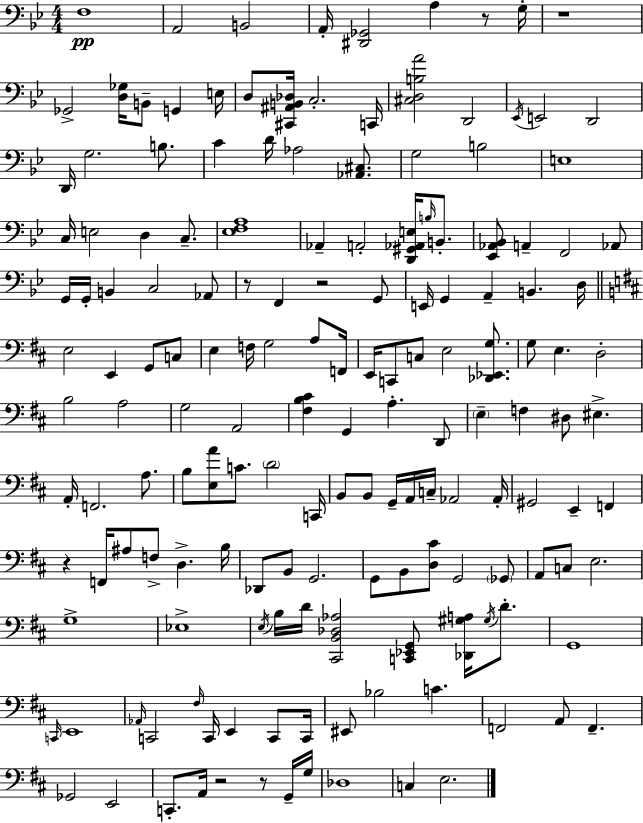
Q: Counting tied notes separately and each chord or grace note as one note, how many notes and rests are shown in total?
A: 162